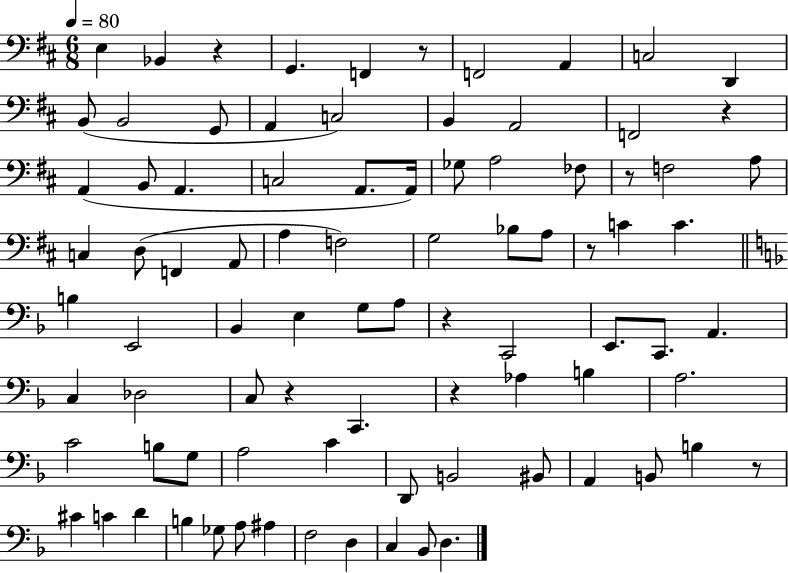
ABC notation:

X:1
T:
M:6/8
L:1/8
Q:1/4=80
K:D clef=bass
E,2 _B,,2 z2 | G,,3 =F,,2 z | =F,,4 A,,2 | =C,4 D,,2 |
(B,, B,,4 G,, | A,,2 =C,4) | B,,2 A,,4 | =F,,4 z2 |
(A,,2 B,, A,,3 | =C,4 A,,3/2 A,,/2) | _G, A,4 _F, | z =F,4 A, |
=C,2 (D, =F,,2 A,, | A,2 =F,4) | G,4 _B, A, | z =C2 =C3 ||
K:Dm clef=bass
=B,2 E,,4 | B,,2 E,2 G, A, | z2 C,,4 | E,,3/2 C,,3/2 A,,3 |
C,2 _D,4 | C, z2 C,,3 | z2 _A,2 =B,2 | A,6 |
C4 =B, G, | A,4 C2 | D,, =B,,4 ^B,, | A,,2 =B,, =B,2 z |
^C2 =C2 D2 | =B,2 _G, A, ^A,2 | F,4 D,2 | C,2 B,, D,3 |]